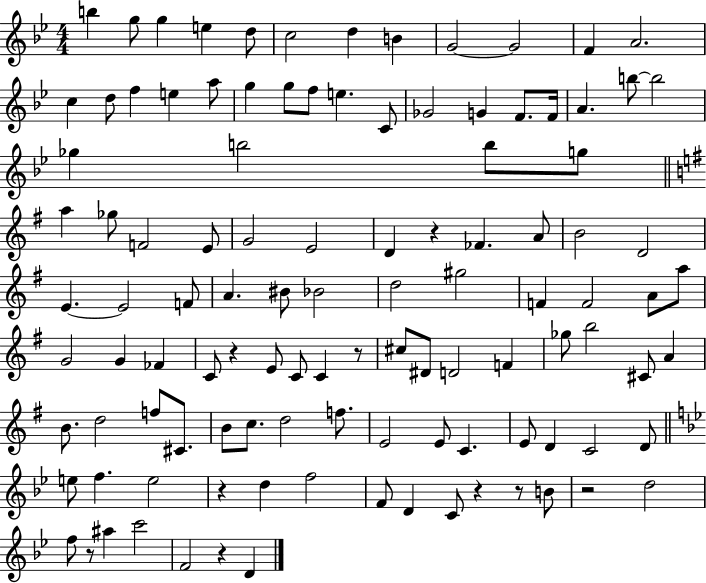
X:1
T:
M:4/4
L:1/8
K:Bb
=b2 g g2 =e2 d | c4 d2 =B2 | G4- G4 | F2 A6 |
c2 d f2 =e2 a | g2 g f =e3 C | _G4 =G2 F3/2 F/2 | A3 =b- =b4 |
_g2 =b4 =b =g ||
K:G
a2 _g =F4 E | G4 E4 | D2 z2 _F3 A | B4 D4 |
E3- E4 =F | A3 ^B _B4 | d4 ^g4 | =F2 =F4 A a |
G4 G2 _F2 | C z2 E C C2 z | ^c ^D =D4 =F2 | _g b4 ^C A2 |
B3/2 d4 =f ^C3/2 | B c3/2 d4 =f3/2 | E4 E C3 | E D2 C4 D ||
K:Bb
=e f3 =e4 | z2 d2 f4 | F D2 C z2 z =B | z4 d4 |
f z ^a2 c'4 | F4 z2 D2 |]